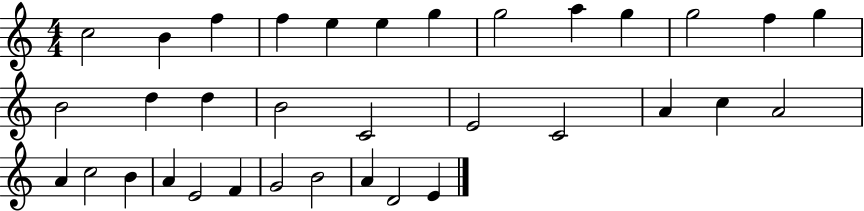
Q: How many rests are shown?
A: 0